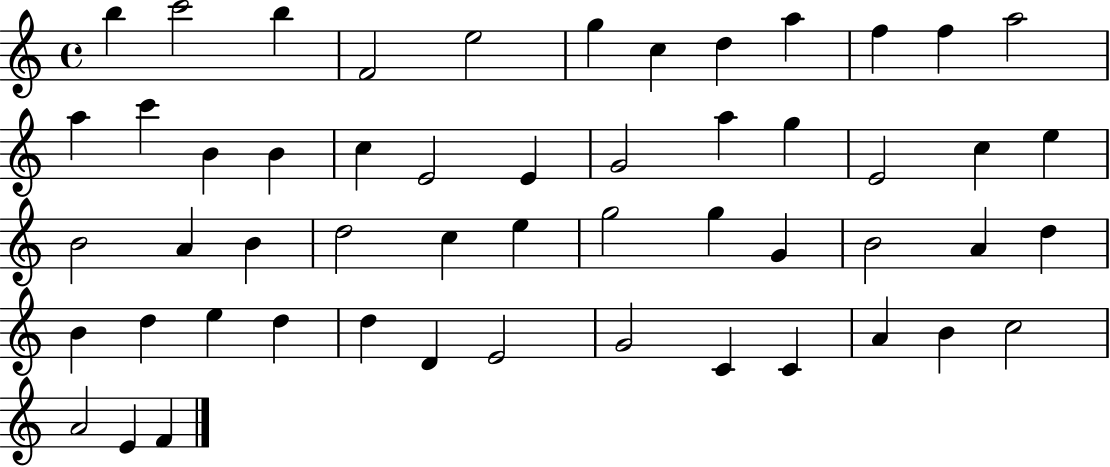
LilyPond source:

{
  \clef treble
  \time 4/4
  \defaultTimeSignature
  \key c \major
  b''4 c'''2 b''4 | f'2 e''2 | g''4 c''4 d''4 a''4 | f''4 f''4 a''2 | \break a''4 c'''4 b'4 b'4 | c''4 e'2 e'4 | g'2 a''4 g''4 | e'2 c''4 e''4 | \break b'2 a'4 b'4 | d''2 c''4 e''4 | g''2 g''4 g'4 | b'2 a'4 d''4 | \break b'4 d''4 e''4 d''4 | d''4 d'4 e'2 | g'2 c'4 c'4 | a'4 b'4 c''2 | \break a'2 e'4 f'4 | \bar "|."
}